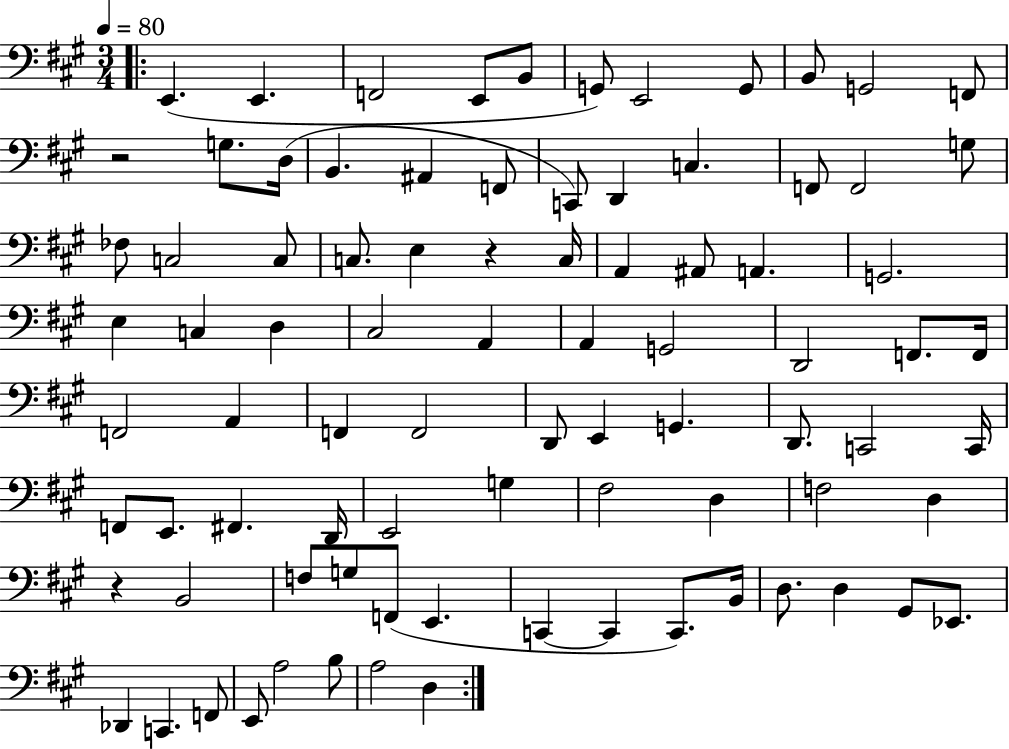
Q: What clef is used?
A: bass